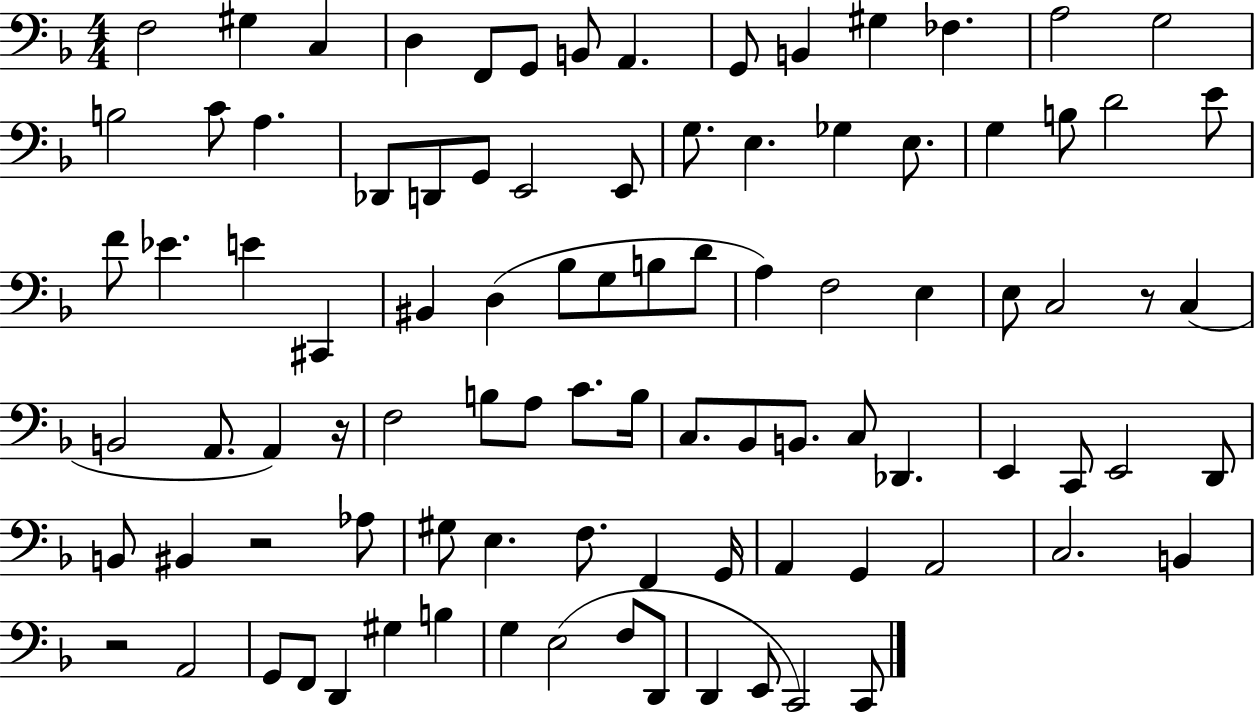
{
  \clef bass
  \numericTimeSignature
  \time 4/4
  \key f \major
  f2 gis4 c4 | d4 f,8 g,8 b,8 a,4. | g,8 b,4 gis4 fes4. | a2 g2 | \break b2 c'8 a4. | des,8 d,8 g,8 e,2 e,8 | g8. e4. ges4 e8. | g4 b8 d'2 e'8 | \break f'8 ees'4. e'4 cis,4 | bis,4 d4( bes8 g8 b8 d'8 | a4) f2 e4 | e8 c2 r8 c4( | \break b,2 a,8. a,4) r16 | f2 b8 a8 c'8. b16 | c8. bes,8 b,8. c8 des,4. | e,4 c,8 e,2 d,8 | \break b,8 bis,4 r2 aes8 | gis8 e4. f8. f,4 g,16 | a,4 g,4 a,2 | c2. b,4 | \break r2 a,2 | g,8 f,8 d,4 gis4 b4 | g4 e2( f8 d,8 | d,4 e,8 c,2) c,8 | \break \bar "|."
}